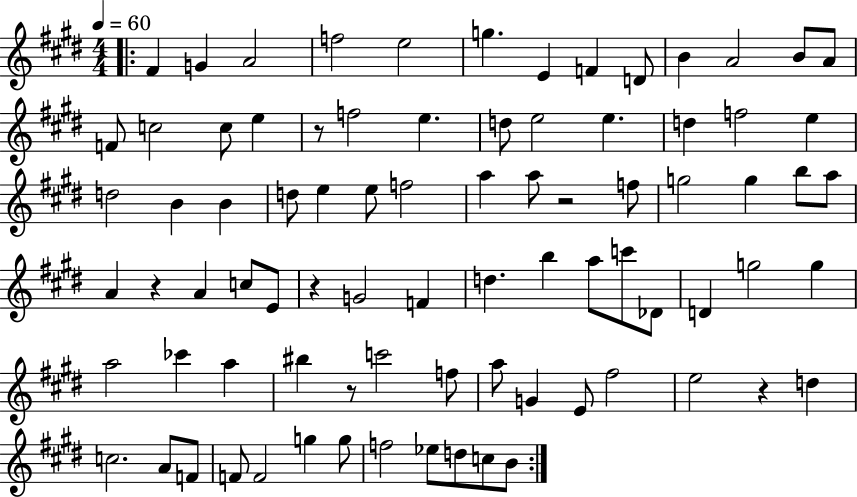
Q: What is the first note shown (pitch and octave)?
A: F#4